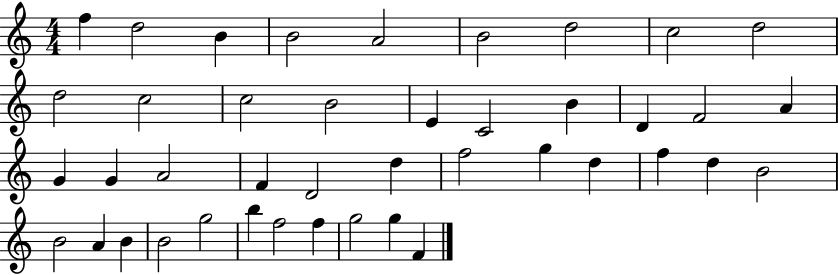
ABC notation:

X:1
T:
M:4/4
L:1/8
K:C
f2 d4 B2 | B4 A4 | B4 d4 | c4 d4 |
d4 c4 | c4 B4 | E2 C4 B2 | D2 F4 A2 |
G2 G2 A4 | F2 D4 d2 | f4 g2 d2 | f2 d2 B4 |
B4 A2 B2 | B4 g4 | b2 f4 f2 | g4 g2 F2 |]